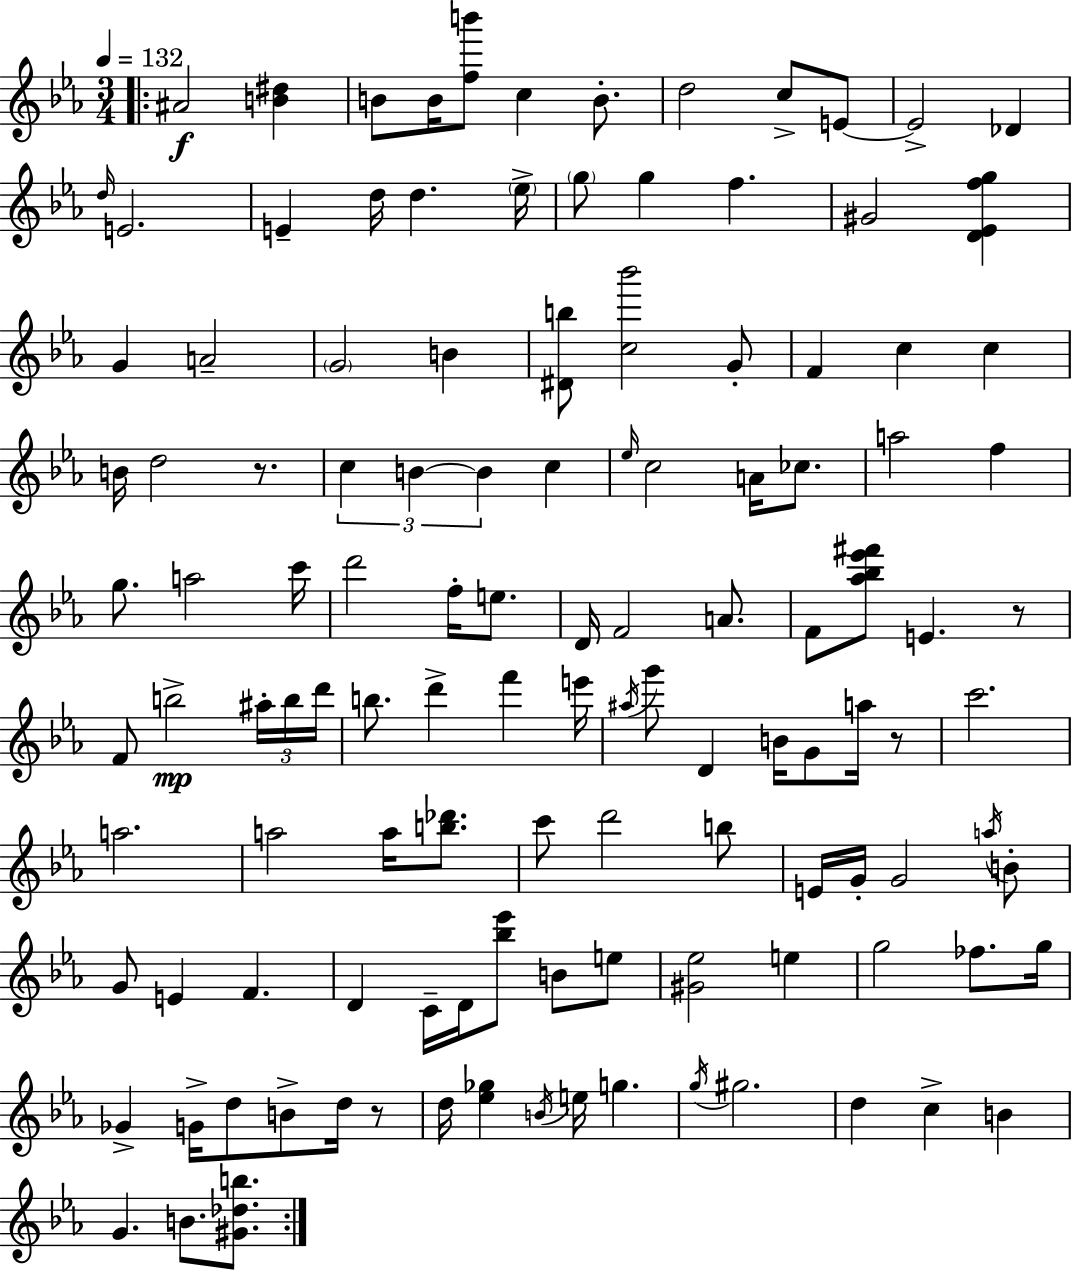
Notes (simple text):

A#4/h [B4,D#5]/q B4/e B4/s [F5,B6]/e C5/q B4/e. D5/h C5/e E4/e E4/h Db4/q {D5/s} E4/h. E4/q D5/s D5/q. Eb5/s G5/e G5/q F5/q. G#4/h [D4,Eb4,F5,G5]/q G4/q A4/h G4/h B4/q [D#4,B5]/e [C5,Bb6]/h G4/e F4/q C5/q C5/q B4/s D5/h R/e. 3(C5/q B4/q B4/q) C5/q {Eb5/s} C5/h A4/s Cb5/e. A5/h F5/q G5/e. A5/h C6/s D6/h F5/s E5/e. D4/s F4/h A4/e. F4/e [Ab5,Bb5,Eb6,F#6]/e E4/q. R/e F4/e B5/h 3(A#5/s B5/s D6/s) B5/e. D6/q F6/q E6/s {A#5/s} G6/e D4/q B4/s G4/e A5/s R/e C6/h. A5/h. A5/h A5/s [B5,Db6]/e. C6/e D6/h B5/e E4/s G4/s G4/h {A5/s} B4/e G4/e E4/q F4/q. D4/q C4/s D4/s [Bb5,Eb6]/e B4/e E5/e [G#4,Eb5]/h E5/q G5/h Fb5/e. G5/s Gb4/q G4/s D5/e B4/e D5/s R/e D5/s [Eb5,Gb5]/q {B4/s} E5/s G5/q. {G5/s} G#5/h. D5/q C5/q B4/q G4/q. B4/e. [G#4,Db5,B5]/e.